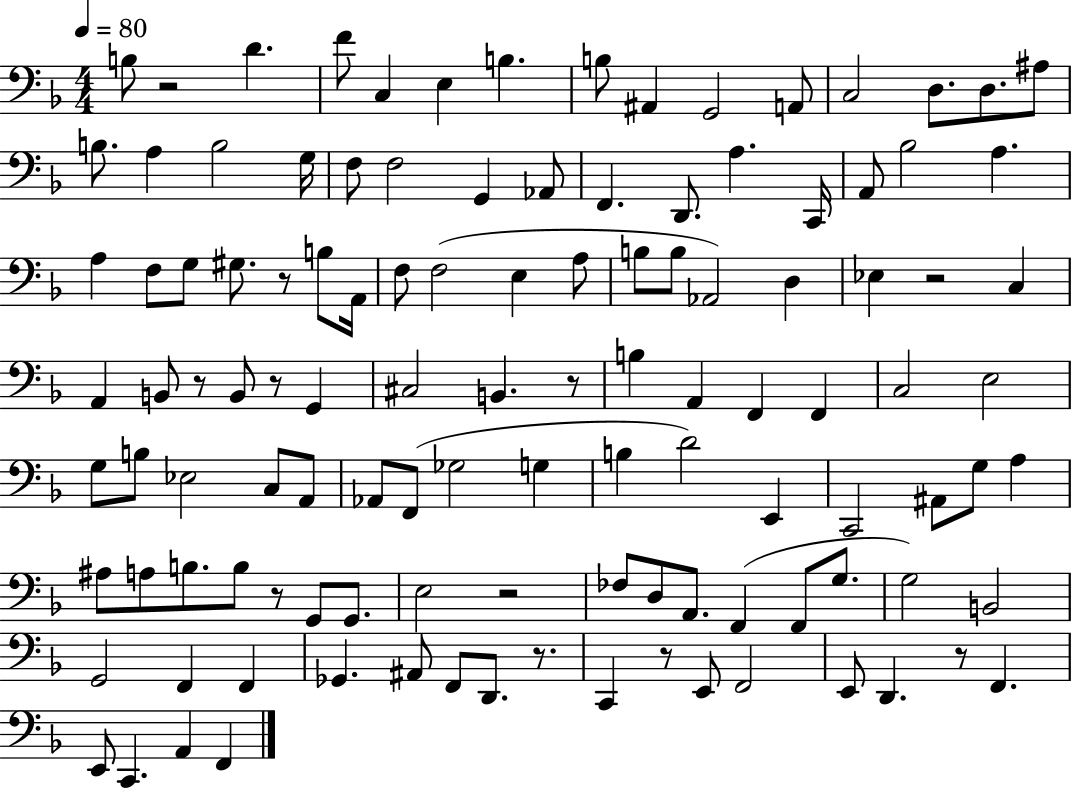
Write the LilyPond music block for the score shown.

{
  \clef bass
  \numericTimeSignature
  \time 4/4
  \key f \major
  \tempo 4 = 80
  b8 r2 d'4. | f'8 c4 e4 b4. | b8 ais,4 g,2 a,8 | c2 d8. d8. ais8 | \break b8. a4 b2 g16 | f8 f2 g,4 aes,8 | f,4. d,8. a4. c,16 | a,8 bes2 a4. | \break a4 f8 g8 gis8. r8 b8 a,16 | f8 f2( e4 a8 | b8 b8 aes,2) d4 | ees4 r2 c4 | \break a,4 b,8 r8 b,8 r8 g,4 | cis2 b,4. r8 | b4 a,4 f,4 f,4 | c2 e2 | \break g8 b8 ees2 c8 a,8 | aes,8 f,8( ges2 g4 | b4 d'2) e,4 | c,2 ais,8 g8 a4 | \break ais8 a8 b8. b8 r8 g,8 g,8. | e2 r2 | fes8 d8 a,8. f,4( f,8 g8. | g2) b,2 | \break g,2 f,4 f,4 | ges,4. ais,8 f,8 d,8. r8. | c,4 r8 e,8 f,2 | e,8 d,4. r8 f,4. | \break e,8 c,4. a,4 f,4 | \bar "|."
}